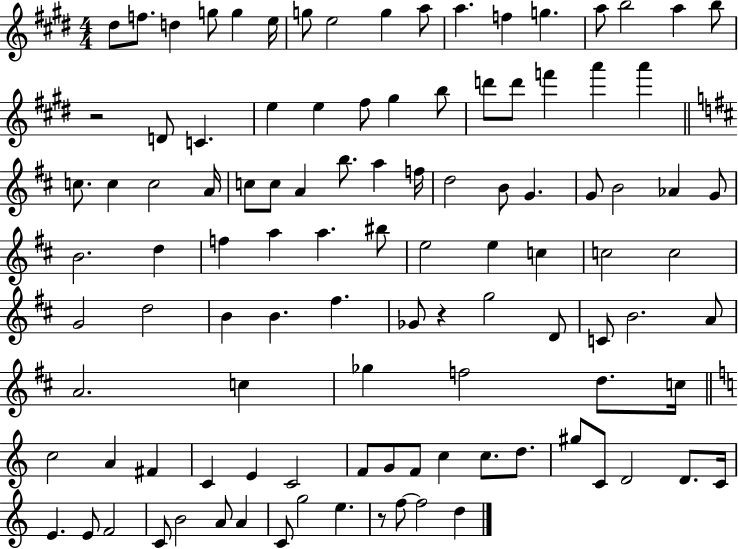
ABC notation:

X:1
T:
M:4/4
L:1/8
K:E
d =f3/2 =d2 =g =g2 e/2 | =g e4 =g2 a | a3 =f2 =g3 | a b4 a2 b |
z4 =D =C3 | e2 e2 f g2 b | =d' =d' =f'2 a'2 a'2 ||
K:D
=c3/2 =c2 =c4 A/2 | =c =c A2 b3/2 a2 =f/2 | d4 B G3 | G B4 _A2 G |
B6 d2 | =f2 a2 a3 ^b | e4 e2 =c2 | =c4 =c4 |
G4 d4 | B2 B3 f3 | _G z2 =g4 D | =C B6 A |
A6 =c2 | _g2 =f4 d3/2 =c/2 ||
K:Am
c4 A2 ^F2 | C2 E2 C4 | F G F c2 c3/2 d3/2 | ^g C D4 D3/2 C/2 |
E3 E F4 | C B4 A A2 | C g4 e3 | z f- f4 d2 |]